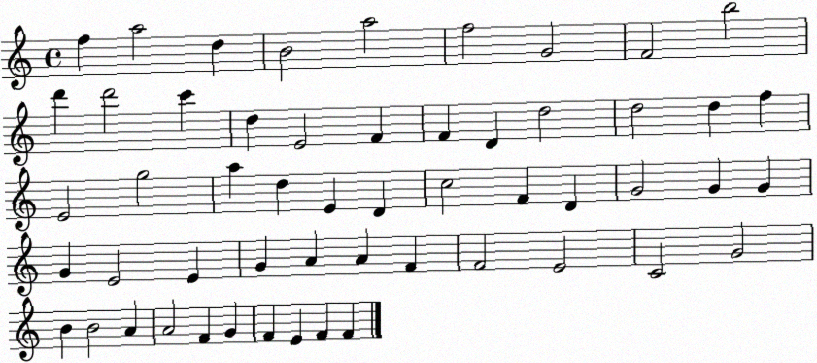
X:1
T:
M:C
L:1/8
K:C
f2 a4 d2 | B4 a4 | f4 G4 | F4 b4 |
d'2 d'4 c'2 | d2 E4 F2 | F2 D2 d4 | d4 d2 f2 |
E4 g4 | a2 d2 E2 D2 | c4 F2 D2 | G4 G2 G2 |
G2 E4 E2 | G2 A2 A2 F2 | F4 E4 | C4 G4 |
B2 B4 A2 | A4 F2 G2 | F2 E2 F2 F2 |]